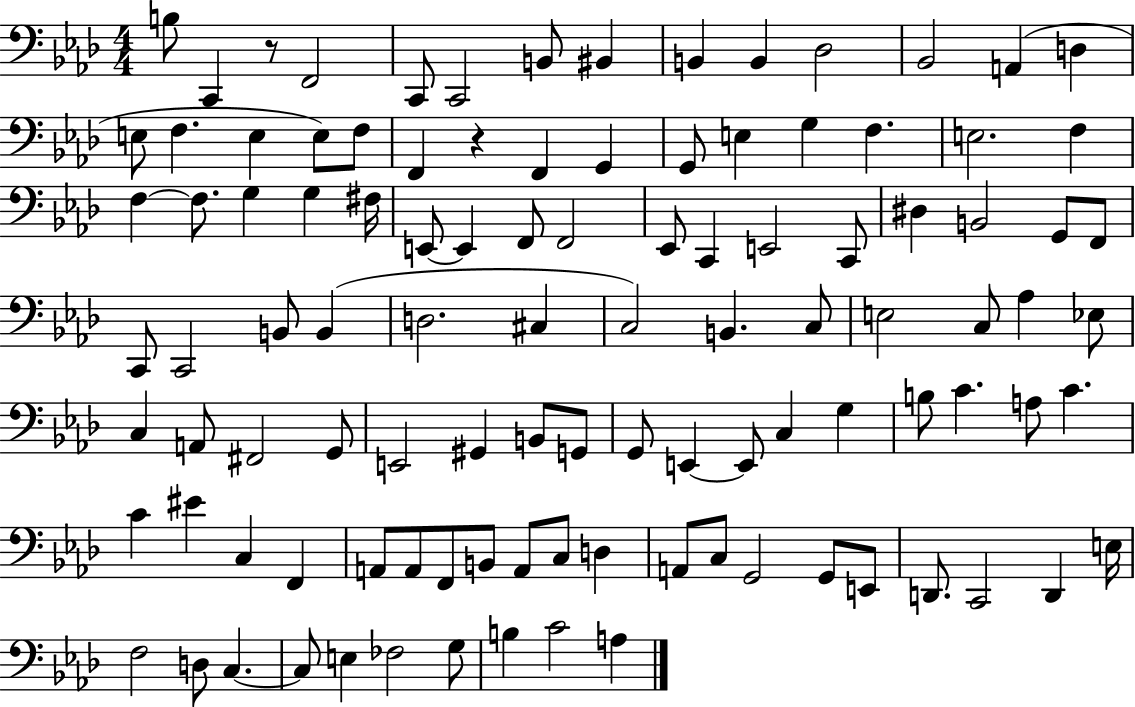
X:1
T:
M:4/4
L:1/8
K:Ab clef=bass
=B, C,,2 z F,,4 | C,, C,,4 =B,, ^B,,2 | =B,,2 =B,,2 D,4 | B,,4 (=A,,2 =D,2 |
=E, F,3 =E,2 =E,) F, | F,,2 z2 F,,2 G,,2 | G,, =E,2 G,2 F,3 | =E,6 F,2 |
F,2- F,3/2 G,2 G,2 ^F,/2 | =E,,- =E,,2 F,, F,,4 | E,, C,,2 =E,,4 C,, | ^D,2 =B,,4 G,, F,, |
C,, C,,4 =B,, (=B,,2 | =D,6 ^C,2 | C,4) =B,,3 C, | =E,4 C, A,2 _E, |
C,2 =A,, ^F,,4 G,, | =E,,4 ^G,,2 =B,, =G,, | G,, =E,,2- =E,, C,2 G,2 | =B, C3 =A, C3 |
C2 ^E2 C,2 F,,2 | =A,, =A,, F,, =B,, =A,, C, =D,2 | =A,, C, G,,4 G,, =E,, | =D,,3/2 C,,4 =D,,2 =E,/2 |
F,4 =D, C,3- | C, =E,2 _F,4 G, | =B,2 C4 =A,2 |]